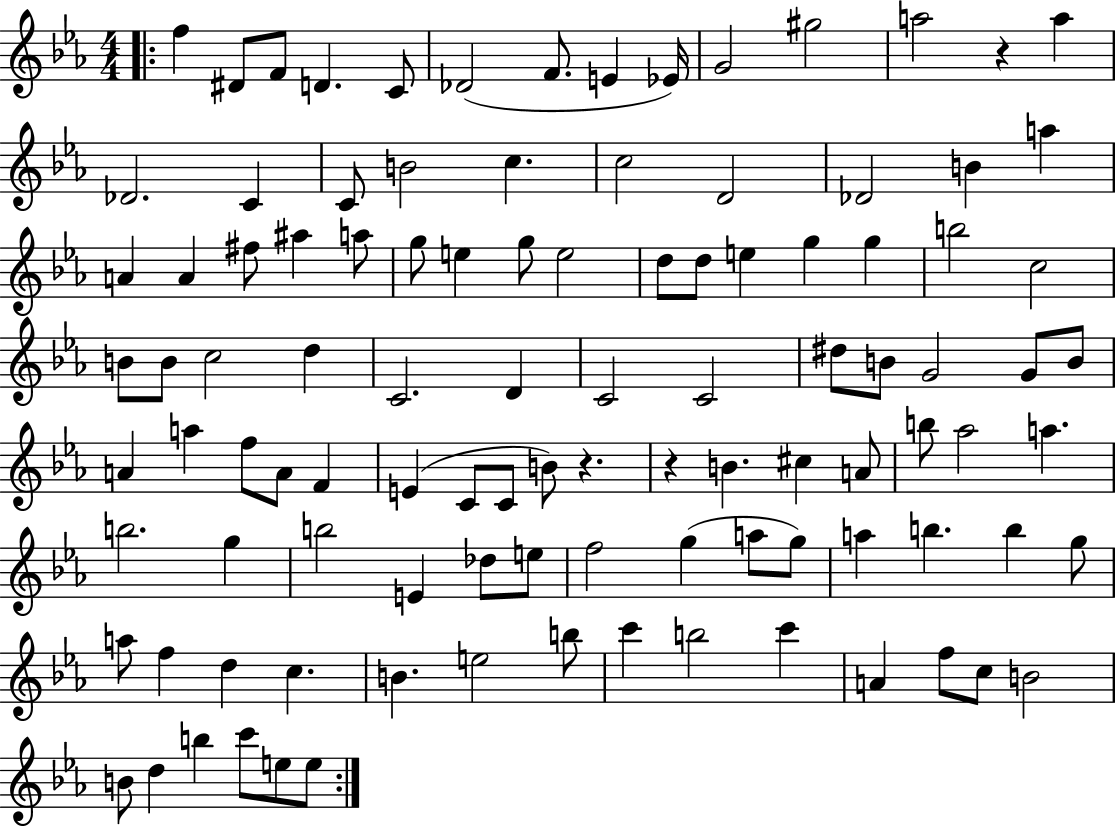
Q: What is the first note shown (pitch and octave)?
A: F5